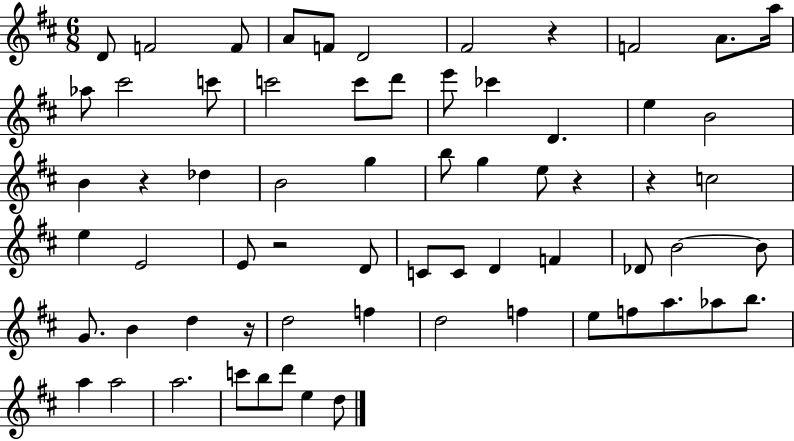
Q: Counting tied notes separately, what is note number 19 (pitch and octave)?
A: D4